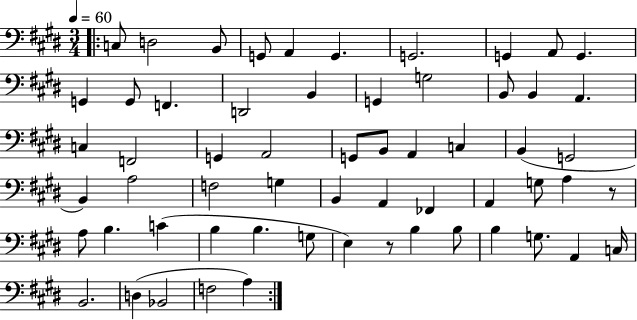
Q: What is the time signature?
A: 3/4